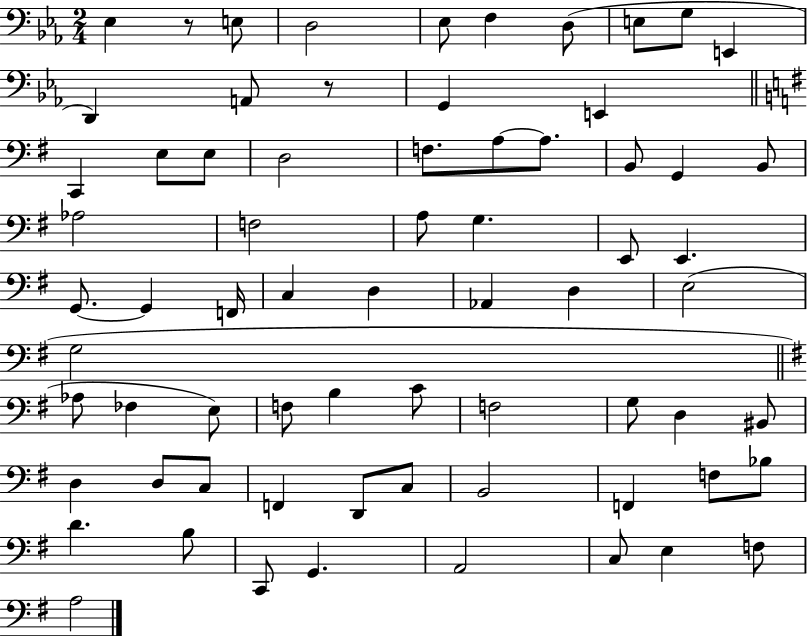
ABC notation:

X:1
T:
M:2/4
L:1/8
K:Eb clef=bass
E,2 z =E, | D,4 | E, F,2 (D, | =E, G, =E,,2 |
D,,2) =A,, z | G,,2 =E,,2 ||
K:G clef=bass
C,,2 E, E, | D,4 | =F,3/2 A,- A,3/2 | B,, G,,2 B,, |
_A,4 | =F,4 | A, G,3 | E,, E,,3 |
G,,3/2- G,,2 =F,,/2 | C,2 D,2 | _A,,2 D,2 | (E,4 |
G,4 ||
K:G clef=bass
_A, _F,2 E,) | =F, B,2 C | =F,4 | G, D,2 ^B,, |
D,2 D, C, | =F,,2 D,, C, | B,,4 | =F,,2 =F, _B, |
D3 B, | C,, G,,3 | A,,4 | C, E,2 =F, |
A,4 |]